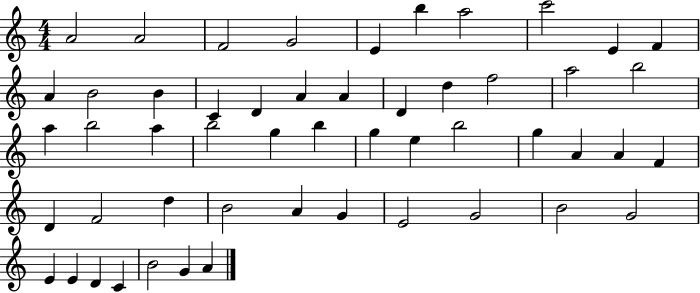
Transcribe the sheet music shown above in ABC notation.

X:1
T:
M:4/4
L:1/8
K:C
A4 A4 | F4 G4 | E2 b2 a4 | c'4 E2 F2 |
A2 B4 B2 | C2 D2 A2 A2 | D2 d2 f4 | a4 b4 |
a2 b4 a2 | b4 g2 b2 | g2 e2 b4 | g2 A2 A2 F2 |
D2 F4 d2 | B4 A2 G2 | E4 G4 | B4 G4 |
E2 E2 D2 C2 | B4 G2 A2 |]